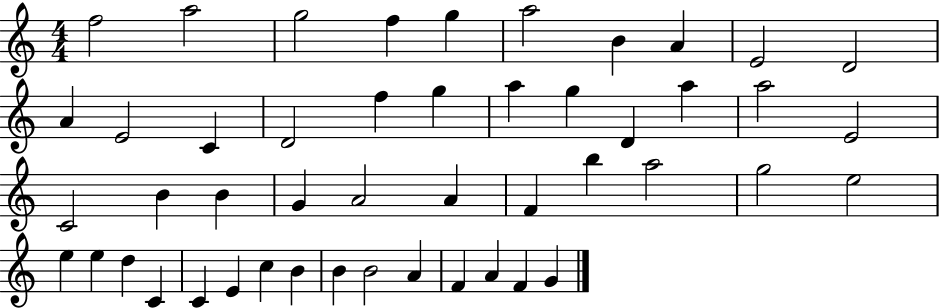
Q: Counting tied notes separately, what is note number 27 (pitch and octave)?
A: A4